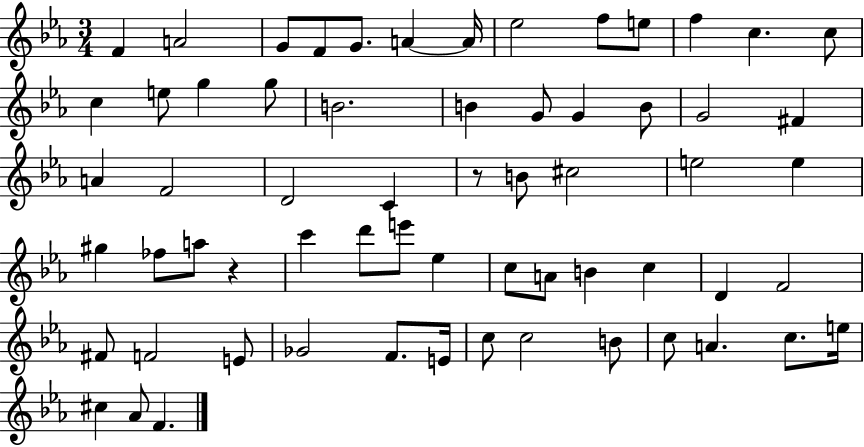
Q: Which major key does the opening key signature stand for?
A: Eb major